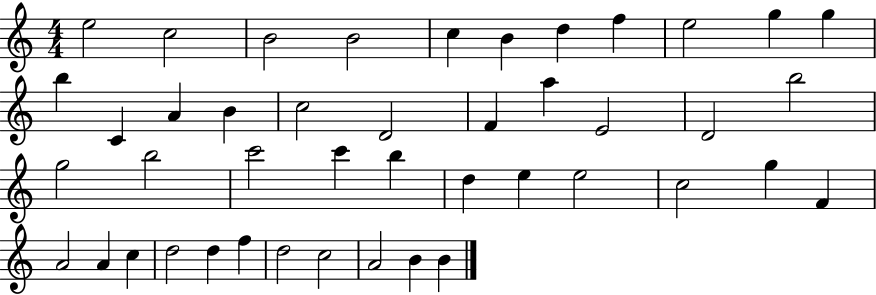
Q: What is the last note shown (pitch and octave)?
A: B4